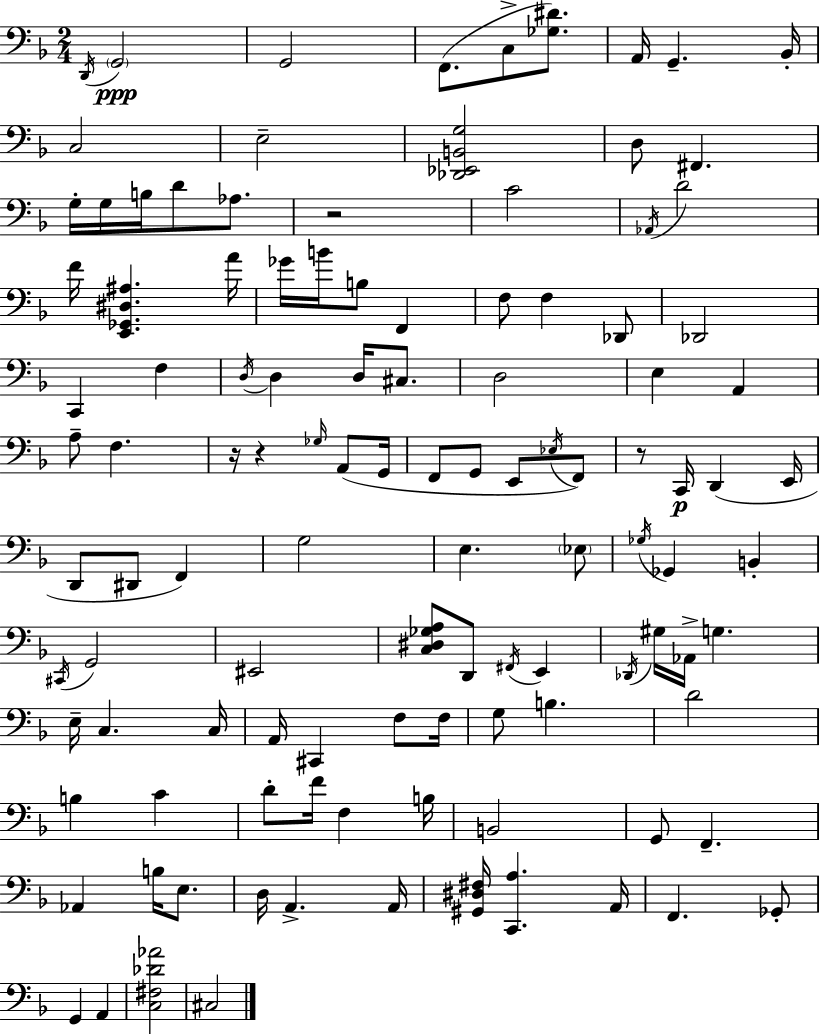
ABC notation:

X:1
T:
M:2/4
L:1/8
K:Dm clef=bass
{/D,,/2} !ppp!G,,4 | G,,4 | (F,,3/2 !accent!C, [_G,^D]3/2) | A,,/2 !tenuto!G,,3 .B,,/2 |
C,4 | !tenuto!E,4 | [_D,,_E,,=B,,G,]4 | D, ^F,,3 |
.G,/2 G,/2 =B,/2 D _A,3/2 | z4 | C4 | {/_A,,/2} D4 |
F/2 [E,,_G,,^D,^A,]3 =A/2 | _G/2 =B/2 =B, F,,2 | F, F,2 _D,, | _D,,4 |
C,,2 F,2 | {/D,/2} D,2 D,/2 ^C,3/2 | D,4 | E,2 A,,2 |
!tenuto!A, F,3 | z/2 z2 {_G,/2} (A,, =G,,/2 | F,, G,, E,, {/_E,/2} F,,) | z !p!C,,/2 (D,,2 E,,/2 |
D,, ^D,, F,,2) | G,4 | E,3 _E, | {/_G,/2} _G,,2 .=B,,2 |
{/^C,,/2} G,,4 | ^E,,4 | [C,^D,_G,A,] =D,, {/^F,,/2} E,,2 | {/_D,,/2} ^G,/2 !accent!_A,,/2 =G,3 |
!tenuto!E,/2 C,3 C,/2 | A,,/2 ^C,,2 F, F,/2 | G, =B,3 | D4 |
=B,2 C2 | .D F/2 F,2 =B,/2 | =B,,4 | G,, !tenuto!F,,3 |
_A,,2 =B,/2 E,3/2 | D,/2 !accent!A,,3 A,,/2 | [^G,,^D,^F,]/2 [C,,A,]3 A,,/2 | F,,3 ._G,, |
G,,2 A,,2 | [C,^F,_D_A]4 | ^C,4 |]